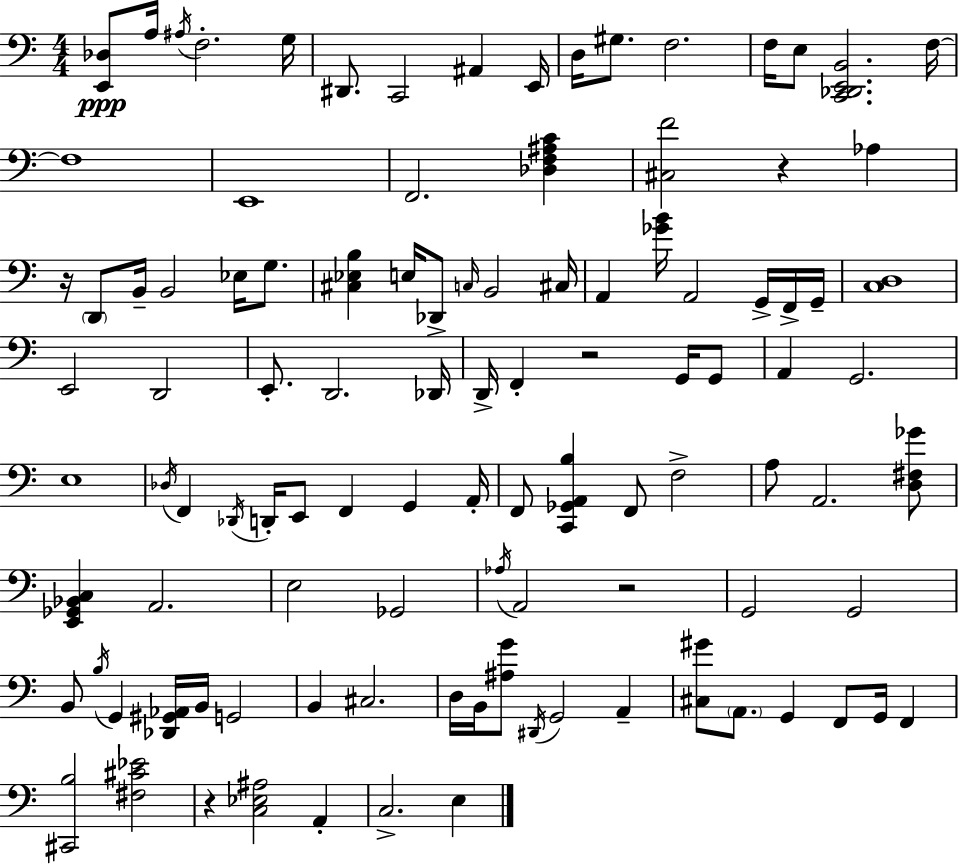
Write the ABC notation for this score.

X:1
T:
M:4/4
L:1/8
K:C clef=bass
!ppp![E,,_D,] A,/2 {/^A,/2} .F,6 G,/2 | ^D,,3/2 C,,4 ^A,,2 E,,/2 | D,/2 ^G,3/2 F,6 | F,/2 E, [C,,_D,,E,,B,,]6 F,/2- |
F,8 | E,,8 | F,,6 [_D,F,^A,C]2 | [^C,F]4 z2 _A,2 |
z/2 D,, !tenuto!B,,/2 B,,4 _E,/2 G,3/2 | [^C,_E,B,]2 =E,/2 !accent!_D,, {=C,/2} B,,4 ^C,/2 | A,,2 [_GB]/2 A,,4 !accent!=G,,/2 !accent!F,,/2 !tenuto!=G,,/2 | [C,D,]8 |
E,,4 D,,4 | .E,,3/2 D,,6 _D,,/2 | !accent!D,,/2 .F,,2 z4 G,,/2 G,, | A,,2 G,,6 |
E,8 | {/_D,/2} F,,2 {/_D,,/2} .=D,,/2 E,, F,,2 G,,2 .A,,/2 | F,, [C,,_G,,A,,B,]2 F,, !accent!F,4 | A, A,,6 [D,^F,_G] |
[E,,_G,,_B,,C,]2 A,,6 | E,4 _G,,4 | {/_A,/2} =A,,4 z4 | G,,4 G,,4 |
B,, {/B,/2} G,,2 [_D,,^G,,_A,,]/2 B,,/2 =G,,4 | B,,2 ^C,6 | D,/2 B,,/2 [^A,G] {/^D,,/2} G,,4 !tenuto!=A,,2 | [^C,^G] A,,3/2 =G,,2 F,, =G,,/2 F,,2 |
[^C,,B,]4 [^F,^C_E]4 | z2 [C,_E,^A,]4 .=A,,2 | !accent!C,6 E,2 |]